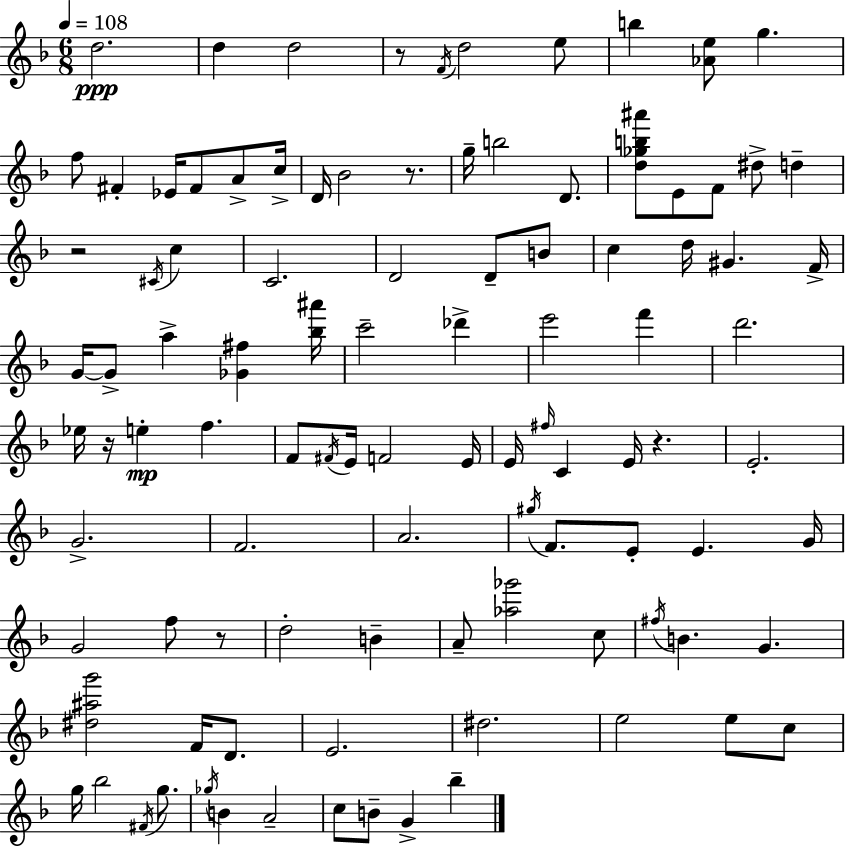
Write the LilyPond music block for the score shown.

{
  \clef treble
  \numericTimeSignature
  \time 6/8
  \key d \minor
  \tempo 4 = 108
  d''2.\ppp | d''4 d''2 | r8 \acciaccatura { f'16 } d''2 e''8 | b''4 <aes' e''>8 g''4. | \break f''8 fis'4-. ees'16 fis'8 a'8-> c''16-> | d'16 bes'2 r8. | g''16-- b''2 d'8. | <d'' ges'' b'' ais'''>8 e'8 f'8 dis''8-> d''4-- | \break r2 \acciaccatura { cis'16 } c''4 | c'2. | d'2 d'8-- b'8 | c''4 d''16 gis'4. f'16-> | \break g'16~ g'8-> a''4-> <ges' fis''>4 <bes'' ais'''>16 | c'''2-- des'''4-> | e'''2 f'''4 | d'''2. | \break ees''16 r16 e''4-.\mp f''4. | f'8 \acciaccatura { fis'16 } e'16 f'2 e'16 | e'16 \grace { fis''16 } c'4 e'16 r4. | e'2.-. | \break g'2.-> | f'2. | a'2. | \acciaccatura { gis''16 } f'8. e'8-. e'4. g'16 | \break g'2 f''8 r8 | d''2-. b'4-- | a'8-- <aes'' ges'''>2 c''8 | \acciaccatura { fis''16 } b'4. g'4. | \break <dis'' ais'' g'''>2 f'16 d'8. | e'2. | dis''2. | e''2 e''8 c''8 | \break g''16 bes''2 \acciaccatura { fis'16 } g''8. | \acciaccatura { ges''16 } b'4 a'2-- | c''8 b'8-- g'4-> bes''4-- | \bar "|."
}